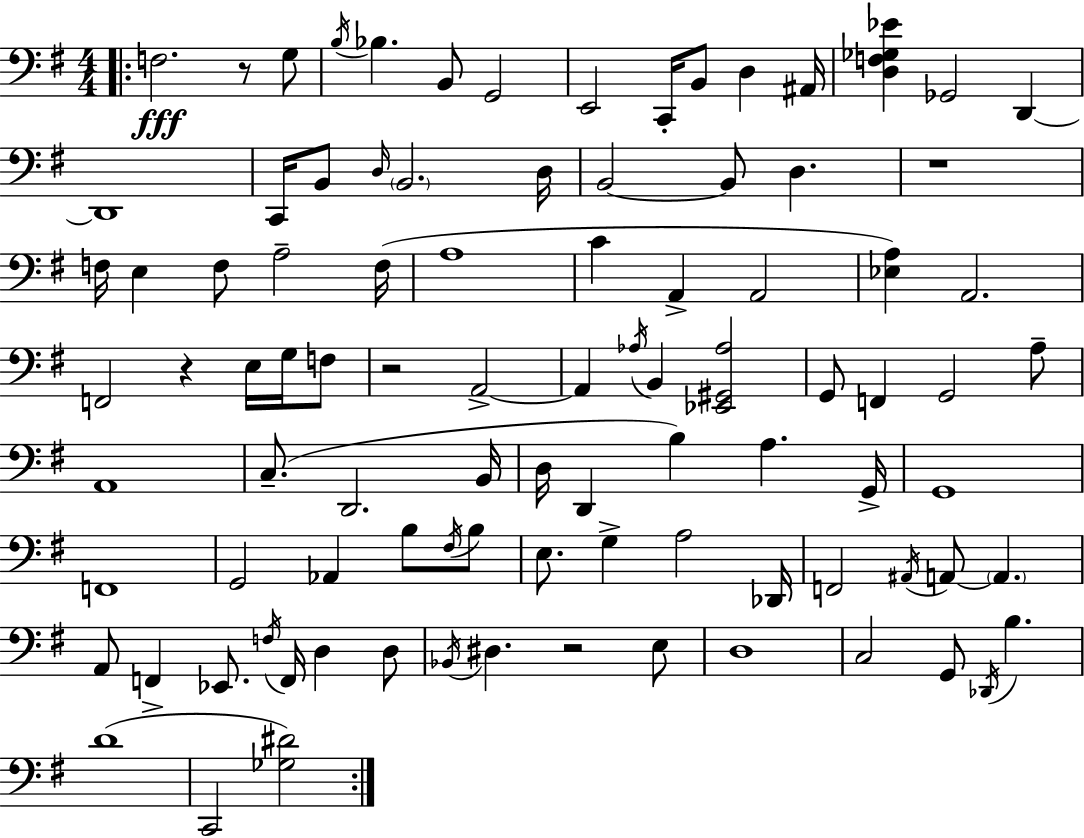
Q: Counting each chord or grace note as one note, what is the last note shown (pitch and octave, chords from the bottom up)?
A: [Gb3,D#4]